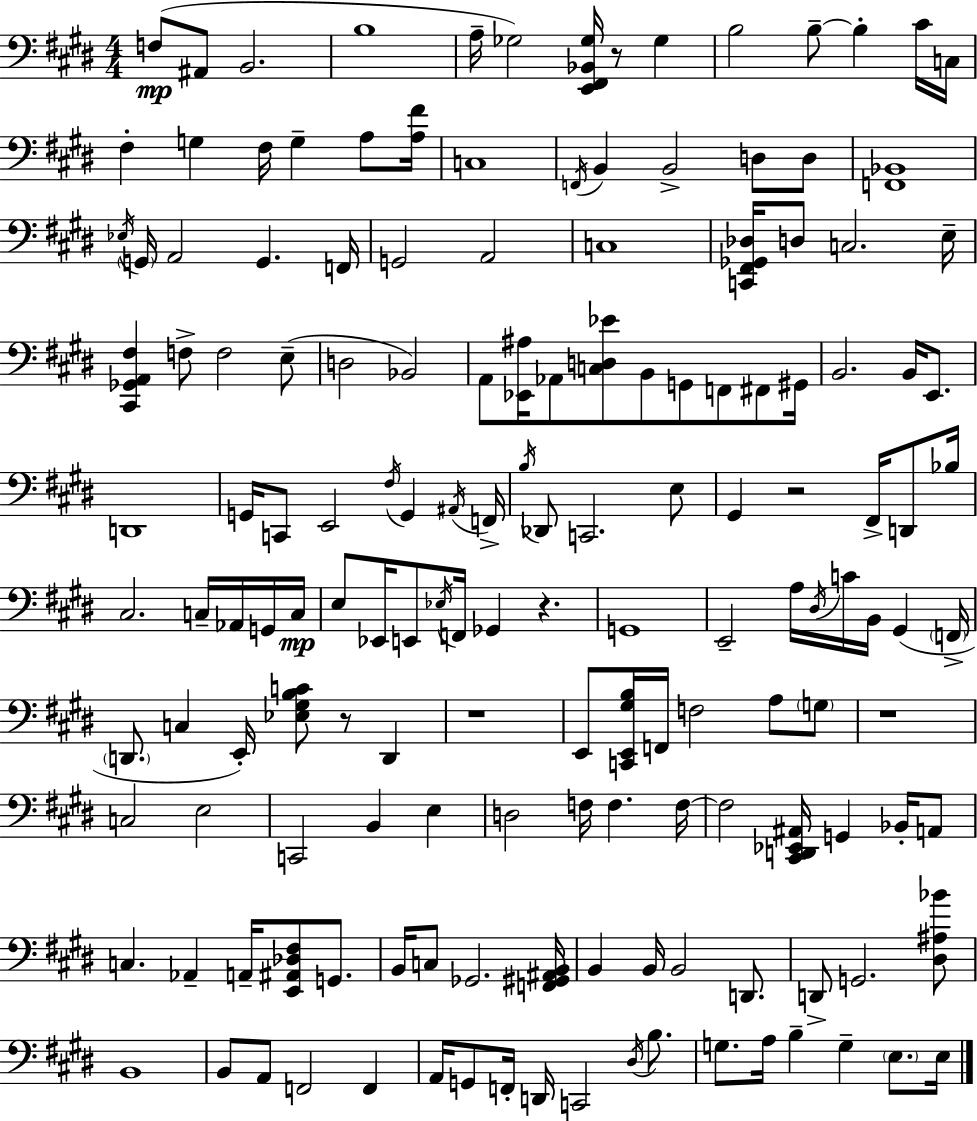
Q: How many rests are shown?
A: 6